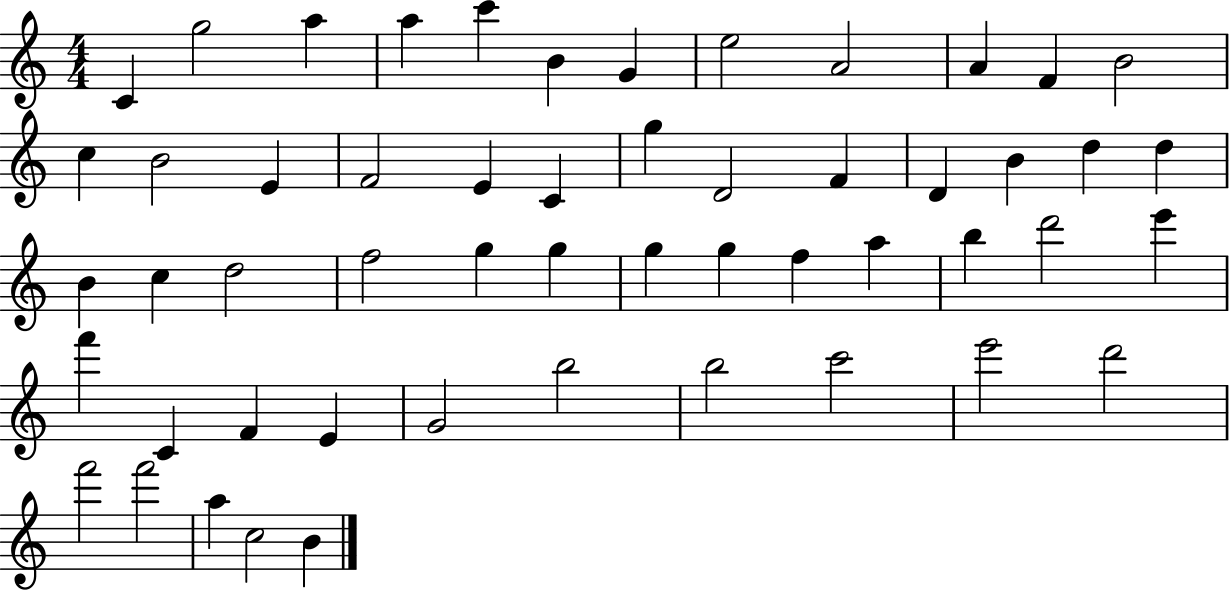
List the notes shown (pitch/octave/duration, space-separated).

C4/q G5/h A5/q A5/q C6/q B4/q G4/q E5/h A4/h A4/q F4/q B4/h C5/q B4/h E4/q F4/h E4/q C4/q G5/q D4/h F4/q D4/q B4/q D5/q D5/q B4/q C5/q D5/h F5/h G5/q G5/q G5/q G5/q F5/q A5/q B5/q D6/h E6/q F6/q C4/q F4/q E4/q G4/h B5/h B5/h C6/h E6/h D6/h F6/h F6/h A5/q C5/h B4/q